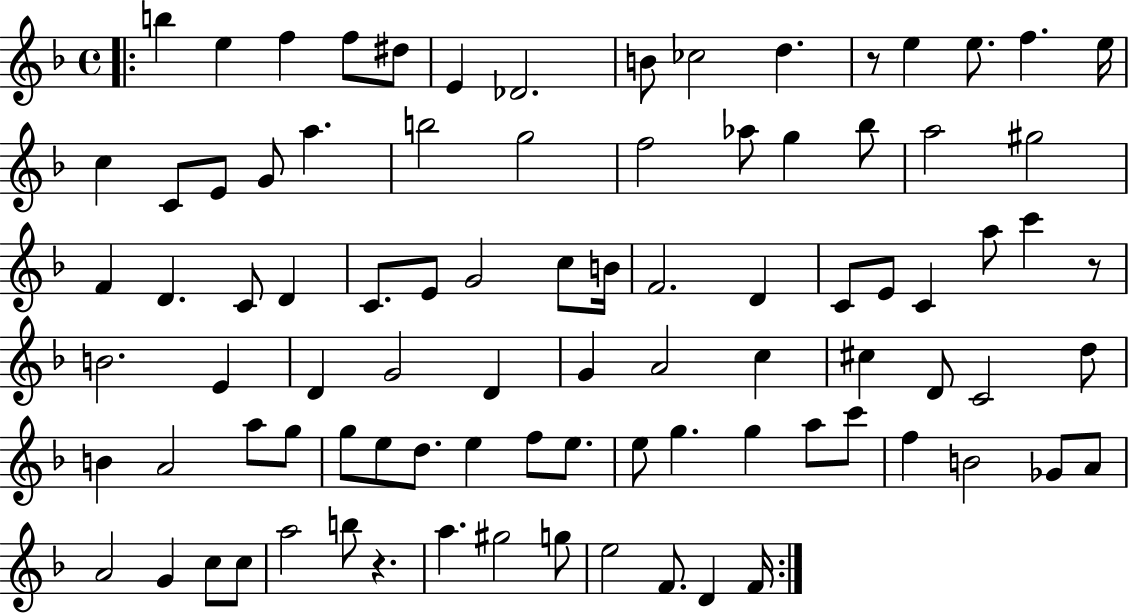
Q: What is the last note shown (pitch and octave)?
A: F4